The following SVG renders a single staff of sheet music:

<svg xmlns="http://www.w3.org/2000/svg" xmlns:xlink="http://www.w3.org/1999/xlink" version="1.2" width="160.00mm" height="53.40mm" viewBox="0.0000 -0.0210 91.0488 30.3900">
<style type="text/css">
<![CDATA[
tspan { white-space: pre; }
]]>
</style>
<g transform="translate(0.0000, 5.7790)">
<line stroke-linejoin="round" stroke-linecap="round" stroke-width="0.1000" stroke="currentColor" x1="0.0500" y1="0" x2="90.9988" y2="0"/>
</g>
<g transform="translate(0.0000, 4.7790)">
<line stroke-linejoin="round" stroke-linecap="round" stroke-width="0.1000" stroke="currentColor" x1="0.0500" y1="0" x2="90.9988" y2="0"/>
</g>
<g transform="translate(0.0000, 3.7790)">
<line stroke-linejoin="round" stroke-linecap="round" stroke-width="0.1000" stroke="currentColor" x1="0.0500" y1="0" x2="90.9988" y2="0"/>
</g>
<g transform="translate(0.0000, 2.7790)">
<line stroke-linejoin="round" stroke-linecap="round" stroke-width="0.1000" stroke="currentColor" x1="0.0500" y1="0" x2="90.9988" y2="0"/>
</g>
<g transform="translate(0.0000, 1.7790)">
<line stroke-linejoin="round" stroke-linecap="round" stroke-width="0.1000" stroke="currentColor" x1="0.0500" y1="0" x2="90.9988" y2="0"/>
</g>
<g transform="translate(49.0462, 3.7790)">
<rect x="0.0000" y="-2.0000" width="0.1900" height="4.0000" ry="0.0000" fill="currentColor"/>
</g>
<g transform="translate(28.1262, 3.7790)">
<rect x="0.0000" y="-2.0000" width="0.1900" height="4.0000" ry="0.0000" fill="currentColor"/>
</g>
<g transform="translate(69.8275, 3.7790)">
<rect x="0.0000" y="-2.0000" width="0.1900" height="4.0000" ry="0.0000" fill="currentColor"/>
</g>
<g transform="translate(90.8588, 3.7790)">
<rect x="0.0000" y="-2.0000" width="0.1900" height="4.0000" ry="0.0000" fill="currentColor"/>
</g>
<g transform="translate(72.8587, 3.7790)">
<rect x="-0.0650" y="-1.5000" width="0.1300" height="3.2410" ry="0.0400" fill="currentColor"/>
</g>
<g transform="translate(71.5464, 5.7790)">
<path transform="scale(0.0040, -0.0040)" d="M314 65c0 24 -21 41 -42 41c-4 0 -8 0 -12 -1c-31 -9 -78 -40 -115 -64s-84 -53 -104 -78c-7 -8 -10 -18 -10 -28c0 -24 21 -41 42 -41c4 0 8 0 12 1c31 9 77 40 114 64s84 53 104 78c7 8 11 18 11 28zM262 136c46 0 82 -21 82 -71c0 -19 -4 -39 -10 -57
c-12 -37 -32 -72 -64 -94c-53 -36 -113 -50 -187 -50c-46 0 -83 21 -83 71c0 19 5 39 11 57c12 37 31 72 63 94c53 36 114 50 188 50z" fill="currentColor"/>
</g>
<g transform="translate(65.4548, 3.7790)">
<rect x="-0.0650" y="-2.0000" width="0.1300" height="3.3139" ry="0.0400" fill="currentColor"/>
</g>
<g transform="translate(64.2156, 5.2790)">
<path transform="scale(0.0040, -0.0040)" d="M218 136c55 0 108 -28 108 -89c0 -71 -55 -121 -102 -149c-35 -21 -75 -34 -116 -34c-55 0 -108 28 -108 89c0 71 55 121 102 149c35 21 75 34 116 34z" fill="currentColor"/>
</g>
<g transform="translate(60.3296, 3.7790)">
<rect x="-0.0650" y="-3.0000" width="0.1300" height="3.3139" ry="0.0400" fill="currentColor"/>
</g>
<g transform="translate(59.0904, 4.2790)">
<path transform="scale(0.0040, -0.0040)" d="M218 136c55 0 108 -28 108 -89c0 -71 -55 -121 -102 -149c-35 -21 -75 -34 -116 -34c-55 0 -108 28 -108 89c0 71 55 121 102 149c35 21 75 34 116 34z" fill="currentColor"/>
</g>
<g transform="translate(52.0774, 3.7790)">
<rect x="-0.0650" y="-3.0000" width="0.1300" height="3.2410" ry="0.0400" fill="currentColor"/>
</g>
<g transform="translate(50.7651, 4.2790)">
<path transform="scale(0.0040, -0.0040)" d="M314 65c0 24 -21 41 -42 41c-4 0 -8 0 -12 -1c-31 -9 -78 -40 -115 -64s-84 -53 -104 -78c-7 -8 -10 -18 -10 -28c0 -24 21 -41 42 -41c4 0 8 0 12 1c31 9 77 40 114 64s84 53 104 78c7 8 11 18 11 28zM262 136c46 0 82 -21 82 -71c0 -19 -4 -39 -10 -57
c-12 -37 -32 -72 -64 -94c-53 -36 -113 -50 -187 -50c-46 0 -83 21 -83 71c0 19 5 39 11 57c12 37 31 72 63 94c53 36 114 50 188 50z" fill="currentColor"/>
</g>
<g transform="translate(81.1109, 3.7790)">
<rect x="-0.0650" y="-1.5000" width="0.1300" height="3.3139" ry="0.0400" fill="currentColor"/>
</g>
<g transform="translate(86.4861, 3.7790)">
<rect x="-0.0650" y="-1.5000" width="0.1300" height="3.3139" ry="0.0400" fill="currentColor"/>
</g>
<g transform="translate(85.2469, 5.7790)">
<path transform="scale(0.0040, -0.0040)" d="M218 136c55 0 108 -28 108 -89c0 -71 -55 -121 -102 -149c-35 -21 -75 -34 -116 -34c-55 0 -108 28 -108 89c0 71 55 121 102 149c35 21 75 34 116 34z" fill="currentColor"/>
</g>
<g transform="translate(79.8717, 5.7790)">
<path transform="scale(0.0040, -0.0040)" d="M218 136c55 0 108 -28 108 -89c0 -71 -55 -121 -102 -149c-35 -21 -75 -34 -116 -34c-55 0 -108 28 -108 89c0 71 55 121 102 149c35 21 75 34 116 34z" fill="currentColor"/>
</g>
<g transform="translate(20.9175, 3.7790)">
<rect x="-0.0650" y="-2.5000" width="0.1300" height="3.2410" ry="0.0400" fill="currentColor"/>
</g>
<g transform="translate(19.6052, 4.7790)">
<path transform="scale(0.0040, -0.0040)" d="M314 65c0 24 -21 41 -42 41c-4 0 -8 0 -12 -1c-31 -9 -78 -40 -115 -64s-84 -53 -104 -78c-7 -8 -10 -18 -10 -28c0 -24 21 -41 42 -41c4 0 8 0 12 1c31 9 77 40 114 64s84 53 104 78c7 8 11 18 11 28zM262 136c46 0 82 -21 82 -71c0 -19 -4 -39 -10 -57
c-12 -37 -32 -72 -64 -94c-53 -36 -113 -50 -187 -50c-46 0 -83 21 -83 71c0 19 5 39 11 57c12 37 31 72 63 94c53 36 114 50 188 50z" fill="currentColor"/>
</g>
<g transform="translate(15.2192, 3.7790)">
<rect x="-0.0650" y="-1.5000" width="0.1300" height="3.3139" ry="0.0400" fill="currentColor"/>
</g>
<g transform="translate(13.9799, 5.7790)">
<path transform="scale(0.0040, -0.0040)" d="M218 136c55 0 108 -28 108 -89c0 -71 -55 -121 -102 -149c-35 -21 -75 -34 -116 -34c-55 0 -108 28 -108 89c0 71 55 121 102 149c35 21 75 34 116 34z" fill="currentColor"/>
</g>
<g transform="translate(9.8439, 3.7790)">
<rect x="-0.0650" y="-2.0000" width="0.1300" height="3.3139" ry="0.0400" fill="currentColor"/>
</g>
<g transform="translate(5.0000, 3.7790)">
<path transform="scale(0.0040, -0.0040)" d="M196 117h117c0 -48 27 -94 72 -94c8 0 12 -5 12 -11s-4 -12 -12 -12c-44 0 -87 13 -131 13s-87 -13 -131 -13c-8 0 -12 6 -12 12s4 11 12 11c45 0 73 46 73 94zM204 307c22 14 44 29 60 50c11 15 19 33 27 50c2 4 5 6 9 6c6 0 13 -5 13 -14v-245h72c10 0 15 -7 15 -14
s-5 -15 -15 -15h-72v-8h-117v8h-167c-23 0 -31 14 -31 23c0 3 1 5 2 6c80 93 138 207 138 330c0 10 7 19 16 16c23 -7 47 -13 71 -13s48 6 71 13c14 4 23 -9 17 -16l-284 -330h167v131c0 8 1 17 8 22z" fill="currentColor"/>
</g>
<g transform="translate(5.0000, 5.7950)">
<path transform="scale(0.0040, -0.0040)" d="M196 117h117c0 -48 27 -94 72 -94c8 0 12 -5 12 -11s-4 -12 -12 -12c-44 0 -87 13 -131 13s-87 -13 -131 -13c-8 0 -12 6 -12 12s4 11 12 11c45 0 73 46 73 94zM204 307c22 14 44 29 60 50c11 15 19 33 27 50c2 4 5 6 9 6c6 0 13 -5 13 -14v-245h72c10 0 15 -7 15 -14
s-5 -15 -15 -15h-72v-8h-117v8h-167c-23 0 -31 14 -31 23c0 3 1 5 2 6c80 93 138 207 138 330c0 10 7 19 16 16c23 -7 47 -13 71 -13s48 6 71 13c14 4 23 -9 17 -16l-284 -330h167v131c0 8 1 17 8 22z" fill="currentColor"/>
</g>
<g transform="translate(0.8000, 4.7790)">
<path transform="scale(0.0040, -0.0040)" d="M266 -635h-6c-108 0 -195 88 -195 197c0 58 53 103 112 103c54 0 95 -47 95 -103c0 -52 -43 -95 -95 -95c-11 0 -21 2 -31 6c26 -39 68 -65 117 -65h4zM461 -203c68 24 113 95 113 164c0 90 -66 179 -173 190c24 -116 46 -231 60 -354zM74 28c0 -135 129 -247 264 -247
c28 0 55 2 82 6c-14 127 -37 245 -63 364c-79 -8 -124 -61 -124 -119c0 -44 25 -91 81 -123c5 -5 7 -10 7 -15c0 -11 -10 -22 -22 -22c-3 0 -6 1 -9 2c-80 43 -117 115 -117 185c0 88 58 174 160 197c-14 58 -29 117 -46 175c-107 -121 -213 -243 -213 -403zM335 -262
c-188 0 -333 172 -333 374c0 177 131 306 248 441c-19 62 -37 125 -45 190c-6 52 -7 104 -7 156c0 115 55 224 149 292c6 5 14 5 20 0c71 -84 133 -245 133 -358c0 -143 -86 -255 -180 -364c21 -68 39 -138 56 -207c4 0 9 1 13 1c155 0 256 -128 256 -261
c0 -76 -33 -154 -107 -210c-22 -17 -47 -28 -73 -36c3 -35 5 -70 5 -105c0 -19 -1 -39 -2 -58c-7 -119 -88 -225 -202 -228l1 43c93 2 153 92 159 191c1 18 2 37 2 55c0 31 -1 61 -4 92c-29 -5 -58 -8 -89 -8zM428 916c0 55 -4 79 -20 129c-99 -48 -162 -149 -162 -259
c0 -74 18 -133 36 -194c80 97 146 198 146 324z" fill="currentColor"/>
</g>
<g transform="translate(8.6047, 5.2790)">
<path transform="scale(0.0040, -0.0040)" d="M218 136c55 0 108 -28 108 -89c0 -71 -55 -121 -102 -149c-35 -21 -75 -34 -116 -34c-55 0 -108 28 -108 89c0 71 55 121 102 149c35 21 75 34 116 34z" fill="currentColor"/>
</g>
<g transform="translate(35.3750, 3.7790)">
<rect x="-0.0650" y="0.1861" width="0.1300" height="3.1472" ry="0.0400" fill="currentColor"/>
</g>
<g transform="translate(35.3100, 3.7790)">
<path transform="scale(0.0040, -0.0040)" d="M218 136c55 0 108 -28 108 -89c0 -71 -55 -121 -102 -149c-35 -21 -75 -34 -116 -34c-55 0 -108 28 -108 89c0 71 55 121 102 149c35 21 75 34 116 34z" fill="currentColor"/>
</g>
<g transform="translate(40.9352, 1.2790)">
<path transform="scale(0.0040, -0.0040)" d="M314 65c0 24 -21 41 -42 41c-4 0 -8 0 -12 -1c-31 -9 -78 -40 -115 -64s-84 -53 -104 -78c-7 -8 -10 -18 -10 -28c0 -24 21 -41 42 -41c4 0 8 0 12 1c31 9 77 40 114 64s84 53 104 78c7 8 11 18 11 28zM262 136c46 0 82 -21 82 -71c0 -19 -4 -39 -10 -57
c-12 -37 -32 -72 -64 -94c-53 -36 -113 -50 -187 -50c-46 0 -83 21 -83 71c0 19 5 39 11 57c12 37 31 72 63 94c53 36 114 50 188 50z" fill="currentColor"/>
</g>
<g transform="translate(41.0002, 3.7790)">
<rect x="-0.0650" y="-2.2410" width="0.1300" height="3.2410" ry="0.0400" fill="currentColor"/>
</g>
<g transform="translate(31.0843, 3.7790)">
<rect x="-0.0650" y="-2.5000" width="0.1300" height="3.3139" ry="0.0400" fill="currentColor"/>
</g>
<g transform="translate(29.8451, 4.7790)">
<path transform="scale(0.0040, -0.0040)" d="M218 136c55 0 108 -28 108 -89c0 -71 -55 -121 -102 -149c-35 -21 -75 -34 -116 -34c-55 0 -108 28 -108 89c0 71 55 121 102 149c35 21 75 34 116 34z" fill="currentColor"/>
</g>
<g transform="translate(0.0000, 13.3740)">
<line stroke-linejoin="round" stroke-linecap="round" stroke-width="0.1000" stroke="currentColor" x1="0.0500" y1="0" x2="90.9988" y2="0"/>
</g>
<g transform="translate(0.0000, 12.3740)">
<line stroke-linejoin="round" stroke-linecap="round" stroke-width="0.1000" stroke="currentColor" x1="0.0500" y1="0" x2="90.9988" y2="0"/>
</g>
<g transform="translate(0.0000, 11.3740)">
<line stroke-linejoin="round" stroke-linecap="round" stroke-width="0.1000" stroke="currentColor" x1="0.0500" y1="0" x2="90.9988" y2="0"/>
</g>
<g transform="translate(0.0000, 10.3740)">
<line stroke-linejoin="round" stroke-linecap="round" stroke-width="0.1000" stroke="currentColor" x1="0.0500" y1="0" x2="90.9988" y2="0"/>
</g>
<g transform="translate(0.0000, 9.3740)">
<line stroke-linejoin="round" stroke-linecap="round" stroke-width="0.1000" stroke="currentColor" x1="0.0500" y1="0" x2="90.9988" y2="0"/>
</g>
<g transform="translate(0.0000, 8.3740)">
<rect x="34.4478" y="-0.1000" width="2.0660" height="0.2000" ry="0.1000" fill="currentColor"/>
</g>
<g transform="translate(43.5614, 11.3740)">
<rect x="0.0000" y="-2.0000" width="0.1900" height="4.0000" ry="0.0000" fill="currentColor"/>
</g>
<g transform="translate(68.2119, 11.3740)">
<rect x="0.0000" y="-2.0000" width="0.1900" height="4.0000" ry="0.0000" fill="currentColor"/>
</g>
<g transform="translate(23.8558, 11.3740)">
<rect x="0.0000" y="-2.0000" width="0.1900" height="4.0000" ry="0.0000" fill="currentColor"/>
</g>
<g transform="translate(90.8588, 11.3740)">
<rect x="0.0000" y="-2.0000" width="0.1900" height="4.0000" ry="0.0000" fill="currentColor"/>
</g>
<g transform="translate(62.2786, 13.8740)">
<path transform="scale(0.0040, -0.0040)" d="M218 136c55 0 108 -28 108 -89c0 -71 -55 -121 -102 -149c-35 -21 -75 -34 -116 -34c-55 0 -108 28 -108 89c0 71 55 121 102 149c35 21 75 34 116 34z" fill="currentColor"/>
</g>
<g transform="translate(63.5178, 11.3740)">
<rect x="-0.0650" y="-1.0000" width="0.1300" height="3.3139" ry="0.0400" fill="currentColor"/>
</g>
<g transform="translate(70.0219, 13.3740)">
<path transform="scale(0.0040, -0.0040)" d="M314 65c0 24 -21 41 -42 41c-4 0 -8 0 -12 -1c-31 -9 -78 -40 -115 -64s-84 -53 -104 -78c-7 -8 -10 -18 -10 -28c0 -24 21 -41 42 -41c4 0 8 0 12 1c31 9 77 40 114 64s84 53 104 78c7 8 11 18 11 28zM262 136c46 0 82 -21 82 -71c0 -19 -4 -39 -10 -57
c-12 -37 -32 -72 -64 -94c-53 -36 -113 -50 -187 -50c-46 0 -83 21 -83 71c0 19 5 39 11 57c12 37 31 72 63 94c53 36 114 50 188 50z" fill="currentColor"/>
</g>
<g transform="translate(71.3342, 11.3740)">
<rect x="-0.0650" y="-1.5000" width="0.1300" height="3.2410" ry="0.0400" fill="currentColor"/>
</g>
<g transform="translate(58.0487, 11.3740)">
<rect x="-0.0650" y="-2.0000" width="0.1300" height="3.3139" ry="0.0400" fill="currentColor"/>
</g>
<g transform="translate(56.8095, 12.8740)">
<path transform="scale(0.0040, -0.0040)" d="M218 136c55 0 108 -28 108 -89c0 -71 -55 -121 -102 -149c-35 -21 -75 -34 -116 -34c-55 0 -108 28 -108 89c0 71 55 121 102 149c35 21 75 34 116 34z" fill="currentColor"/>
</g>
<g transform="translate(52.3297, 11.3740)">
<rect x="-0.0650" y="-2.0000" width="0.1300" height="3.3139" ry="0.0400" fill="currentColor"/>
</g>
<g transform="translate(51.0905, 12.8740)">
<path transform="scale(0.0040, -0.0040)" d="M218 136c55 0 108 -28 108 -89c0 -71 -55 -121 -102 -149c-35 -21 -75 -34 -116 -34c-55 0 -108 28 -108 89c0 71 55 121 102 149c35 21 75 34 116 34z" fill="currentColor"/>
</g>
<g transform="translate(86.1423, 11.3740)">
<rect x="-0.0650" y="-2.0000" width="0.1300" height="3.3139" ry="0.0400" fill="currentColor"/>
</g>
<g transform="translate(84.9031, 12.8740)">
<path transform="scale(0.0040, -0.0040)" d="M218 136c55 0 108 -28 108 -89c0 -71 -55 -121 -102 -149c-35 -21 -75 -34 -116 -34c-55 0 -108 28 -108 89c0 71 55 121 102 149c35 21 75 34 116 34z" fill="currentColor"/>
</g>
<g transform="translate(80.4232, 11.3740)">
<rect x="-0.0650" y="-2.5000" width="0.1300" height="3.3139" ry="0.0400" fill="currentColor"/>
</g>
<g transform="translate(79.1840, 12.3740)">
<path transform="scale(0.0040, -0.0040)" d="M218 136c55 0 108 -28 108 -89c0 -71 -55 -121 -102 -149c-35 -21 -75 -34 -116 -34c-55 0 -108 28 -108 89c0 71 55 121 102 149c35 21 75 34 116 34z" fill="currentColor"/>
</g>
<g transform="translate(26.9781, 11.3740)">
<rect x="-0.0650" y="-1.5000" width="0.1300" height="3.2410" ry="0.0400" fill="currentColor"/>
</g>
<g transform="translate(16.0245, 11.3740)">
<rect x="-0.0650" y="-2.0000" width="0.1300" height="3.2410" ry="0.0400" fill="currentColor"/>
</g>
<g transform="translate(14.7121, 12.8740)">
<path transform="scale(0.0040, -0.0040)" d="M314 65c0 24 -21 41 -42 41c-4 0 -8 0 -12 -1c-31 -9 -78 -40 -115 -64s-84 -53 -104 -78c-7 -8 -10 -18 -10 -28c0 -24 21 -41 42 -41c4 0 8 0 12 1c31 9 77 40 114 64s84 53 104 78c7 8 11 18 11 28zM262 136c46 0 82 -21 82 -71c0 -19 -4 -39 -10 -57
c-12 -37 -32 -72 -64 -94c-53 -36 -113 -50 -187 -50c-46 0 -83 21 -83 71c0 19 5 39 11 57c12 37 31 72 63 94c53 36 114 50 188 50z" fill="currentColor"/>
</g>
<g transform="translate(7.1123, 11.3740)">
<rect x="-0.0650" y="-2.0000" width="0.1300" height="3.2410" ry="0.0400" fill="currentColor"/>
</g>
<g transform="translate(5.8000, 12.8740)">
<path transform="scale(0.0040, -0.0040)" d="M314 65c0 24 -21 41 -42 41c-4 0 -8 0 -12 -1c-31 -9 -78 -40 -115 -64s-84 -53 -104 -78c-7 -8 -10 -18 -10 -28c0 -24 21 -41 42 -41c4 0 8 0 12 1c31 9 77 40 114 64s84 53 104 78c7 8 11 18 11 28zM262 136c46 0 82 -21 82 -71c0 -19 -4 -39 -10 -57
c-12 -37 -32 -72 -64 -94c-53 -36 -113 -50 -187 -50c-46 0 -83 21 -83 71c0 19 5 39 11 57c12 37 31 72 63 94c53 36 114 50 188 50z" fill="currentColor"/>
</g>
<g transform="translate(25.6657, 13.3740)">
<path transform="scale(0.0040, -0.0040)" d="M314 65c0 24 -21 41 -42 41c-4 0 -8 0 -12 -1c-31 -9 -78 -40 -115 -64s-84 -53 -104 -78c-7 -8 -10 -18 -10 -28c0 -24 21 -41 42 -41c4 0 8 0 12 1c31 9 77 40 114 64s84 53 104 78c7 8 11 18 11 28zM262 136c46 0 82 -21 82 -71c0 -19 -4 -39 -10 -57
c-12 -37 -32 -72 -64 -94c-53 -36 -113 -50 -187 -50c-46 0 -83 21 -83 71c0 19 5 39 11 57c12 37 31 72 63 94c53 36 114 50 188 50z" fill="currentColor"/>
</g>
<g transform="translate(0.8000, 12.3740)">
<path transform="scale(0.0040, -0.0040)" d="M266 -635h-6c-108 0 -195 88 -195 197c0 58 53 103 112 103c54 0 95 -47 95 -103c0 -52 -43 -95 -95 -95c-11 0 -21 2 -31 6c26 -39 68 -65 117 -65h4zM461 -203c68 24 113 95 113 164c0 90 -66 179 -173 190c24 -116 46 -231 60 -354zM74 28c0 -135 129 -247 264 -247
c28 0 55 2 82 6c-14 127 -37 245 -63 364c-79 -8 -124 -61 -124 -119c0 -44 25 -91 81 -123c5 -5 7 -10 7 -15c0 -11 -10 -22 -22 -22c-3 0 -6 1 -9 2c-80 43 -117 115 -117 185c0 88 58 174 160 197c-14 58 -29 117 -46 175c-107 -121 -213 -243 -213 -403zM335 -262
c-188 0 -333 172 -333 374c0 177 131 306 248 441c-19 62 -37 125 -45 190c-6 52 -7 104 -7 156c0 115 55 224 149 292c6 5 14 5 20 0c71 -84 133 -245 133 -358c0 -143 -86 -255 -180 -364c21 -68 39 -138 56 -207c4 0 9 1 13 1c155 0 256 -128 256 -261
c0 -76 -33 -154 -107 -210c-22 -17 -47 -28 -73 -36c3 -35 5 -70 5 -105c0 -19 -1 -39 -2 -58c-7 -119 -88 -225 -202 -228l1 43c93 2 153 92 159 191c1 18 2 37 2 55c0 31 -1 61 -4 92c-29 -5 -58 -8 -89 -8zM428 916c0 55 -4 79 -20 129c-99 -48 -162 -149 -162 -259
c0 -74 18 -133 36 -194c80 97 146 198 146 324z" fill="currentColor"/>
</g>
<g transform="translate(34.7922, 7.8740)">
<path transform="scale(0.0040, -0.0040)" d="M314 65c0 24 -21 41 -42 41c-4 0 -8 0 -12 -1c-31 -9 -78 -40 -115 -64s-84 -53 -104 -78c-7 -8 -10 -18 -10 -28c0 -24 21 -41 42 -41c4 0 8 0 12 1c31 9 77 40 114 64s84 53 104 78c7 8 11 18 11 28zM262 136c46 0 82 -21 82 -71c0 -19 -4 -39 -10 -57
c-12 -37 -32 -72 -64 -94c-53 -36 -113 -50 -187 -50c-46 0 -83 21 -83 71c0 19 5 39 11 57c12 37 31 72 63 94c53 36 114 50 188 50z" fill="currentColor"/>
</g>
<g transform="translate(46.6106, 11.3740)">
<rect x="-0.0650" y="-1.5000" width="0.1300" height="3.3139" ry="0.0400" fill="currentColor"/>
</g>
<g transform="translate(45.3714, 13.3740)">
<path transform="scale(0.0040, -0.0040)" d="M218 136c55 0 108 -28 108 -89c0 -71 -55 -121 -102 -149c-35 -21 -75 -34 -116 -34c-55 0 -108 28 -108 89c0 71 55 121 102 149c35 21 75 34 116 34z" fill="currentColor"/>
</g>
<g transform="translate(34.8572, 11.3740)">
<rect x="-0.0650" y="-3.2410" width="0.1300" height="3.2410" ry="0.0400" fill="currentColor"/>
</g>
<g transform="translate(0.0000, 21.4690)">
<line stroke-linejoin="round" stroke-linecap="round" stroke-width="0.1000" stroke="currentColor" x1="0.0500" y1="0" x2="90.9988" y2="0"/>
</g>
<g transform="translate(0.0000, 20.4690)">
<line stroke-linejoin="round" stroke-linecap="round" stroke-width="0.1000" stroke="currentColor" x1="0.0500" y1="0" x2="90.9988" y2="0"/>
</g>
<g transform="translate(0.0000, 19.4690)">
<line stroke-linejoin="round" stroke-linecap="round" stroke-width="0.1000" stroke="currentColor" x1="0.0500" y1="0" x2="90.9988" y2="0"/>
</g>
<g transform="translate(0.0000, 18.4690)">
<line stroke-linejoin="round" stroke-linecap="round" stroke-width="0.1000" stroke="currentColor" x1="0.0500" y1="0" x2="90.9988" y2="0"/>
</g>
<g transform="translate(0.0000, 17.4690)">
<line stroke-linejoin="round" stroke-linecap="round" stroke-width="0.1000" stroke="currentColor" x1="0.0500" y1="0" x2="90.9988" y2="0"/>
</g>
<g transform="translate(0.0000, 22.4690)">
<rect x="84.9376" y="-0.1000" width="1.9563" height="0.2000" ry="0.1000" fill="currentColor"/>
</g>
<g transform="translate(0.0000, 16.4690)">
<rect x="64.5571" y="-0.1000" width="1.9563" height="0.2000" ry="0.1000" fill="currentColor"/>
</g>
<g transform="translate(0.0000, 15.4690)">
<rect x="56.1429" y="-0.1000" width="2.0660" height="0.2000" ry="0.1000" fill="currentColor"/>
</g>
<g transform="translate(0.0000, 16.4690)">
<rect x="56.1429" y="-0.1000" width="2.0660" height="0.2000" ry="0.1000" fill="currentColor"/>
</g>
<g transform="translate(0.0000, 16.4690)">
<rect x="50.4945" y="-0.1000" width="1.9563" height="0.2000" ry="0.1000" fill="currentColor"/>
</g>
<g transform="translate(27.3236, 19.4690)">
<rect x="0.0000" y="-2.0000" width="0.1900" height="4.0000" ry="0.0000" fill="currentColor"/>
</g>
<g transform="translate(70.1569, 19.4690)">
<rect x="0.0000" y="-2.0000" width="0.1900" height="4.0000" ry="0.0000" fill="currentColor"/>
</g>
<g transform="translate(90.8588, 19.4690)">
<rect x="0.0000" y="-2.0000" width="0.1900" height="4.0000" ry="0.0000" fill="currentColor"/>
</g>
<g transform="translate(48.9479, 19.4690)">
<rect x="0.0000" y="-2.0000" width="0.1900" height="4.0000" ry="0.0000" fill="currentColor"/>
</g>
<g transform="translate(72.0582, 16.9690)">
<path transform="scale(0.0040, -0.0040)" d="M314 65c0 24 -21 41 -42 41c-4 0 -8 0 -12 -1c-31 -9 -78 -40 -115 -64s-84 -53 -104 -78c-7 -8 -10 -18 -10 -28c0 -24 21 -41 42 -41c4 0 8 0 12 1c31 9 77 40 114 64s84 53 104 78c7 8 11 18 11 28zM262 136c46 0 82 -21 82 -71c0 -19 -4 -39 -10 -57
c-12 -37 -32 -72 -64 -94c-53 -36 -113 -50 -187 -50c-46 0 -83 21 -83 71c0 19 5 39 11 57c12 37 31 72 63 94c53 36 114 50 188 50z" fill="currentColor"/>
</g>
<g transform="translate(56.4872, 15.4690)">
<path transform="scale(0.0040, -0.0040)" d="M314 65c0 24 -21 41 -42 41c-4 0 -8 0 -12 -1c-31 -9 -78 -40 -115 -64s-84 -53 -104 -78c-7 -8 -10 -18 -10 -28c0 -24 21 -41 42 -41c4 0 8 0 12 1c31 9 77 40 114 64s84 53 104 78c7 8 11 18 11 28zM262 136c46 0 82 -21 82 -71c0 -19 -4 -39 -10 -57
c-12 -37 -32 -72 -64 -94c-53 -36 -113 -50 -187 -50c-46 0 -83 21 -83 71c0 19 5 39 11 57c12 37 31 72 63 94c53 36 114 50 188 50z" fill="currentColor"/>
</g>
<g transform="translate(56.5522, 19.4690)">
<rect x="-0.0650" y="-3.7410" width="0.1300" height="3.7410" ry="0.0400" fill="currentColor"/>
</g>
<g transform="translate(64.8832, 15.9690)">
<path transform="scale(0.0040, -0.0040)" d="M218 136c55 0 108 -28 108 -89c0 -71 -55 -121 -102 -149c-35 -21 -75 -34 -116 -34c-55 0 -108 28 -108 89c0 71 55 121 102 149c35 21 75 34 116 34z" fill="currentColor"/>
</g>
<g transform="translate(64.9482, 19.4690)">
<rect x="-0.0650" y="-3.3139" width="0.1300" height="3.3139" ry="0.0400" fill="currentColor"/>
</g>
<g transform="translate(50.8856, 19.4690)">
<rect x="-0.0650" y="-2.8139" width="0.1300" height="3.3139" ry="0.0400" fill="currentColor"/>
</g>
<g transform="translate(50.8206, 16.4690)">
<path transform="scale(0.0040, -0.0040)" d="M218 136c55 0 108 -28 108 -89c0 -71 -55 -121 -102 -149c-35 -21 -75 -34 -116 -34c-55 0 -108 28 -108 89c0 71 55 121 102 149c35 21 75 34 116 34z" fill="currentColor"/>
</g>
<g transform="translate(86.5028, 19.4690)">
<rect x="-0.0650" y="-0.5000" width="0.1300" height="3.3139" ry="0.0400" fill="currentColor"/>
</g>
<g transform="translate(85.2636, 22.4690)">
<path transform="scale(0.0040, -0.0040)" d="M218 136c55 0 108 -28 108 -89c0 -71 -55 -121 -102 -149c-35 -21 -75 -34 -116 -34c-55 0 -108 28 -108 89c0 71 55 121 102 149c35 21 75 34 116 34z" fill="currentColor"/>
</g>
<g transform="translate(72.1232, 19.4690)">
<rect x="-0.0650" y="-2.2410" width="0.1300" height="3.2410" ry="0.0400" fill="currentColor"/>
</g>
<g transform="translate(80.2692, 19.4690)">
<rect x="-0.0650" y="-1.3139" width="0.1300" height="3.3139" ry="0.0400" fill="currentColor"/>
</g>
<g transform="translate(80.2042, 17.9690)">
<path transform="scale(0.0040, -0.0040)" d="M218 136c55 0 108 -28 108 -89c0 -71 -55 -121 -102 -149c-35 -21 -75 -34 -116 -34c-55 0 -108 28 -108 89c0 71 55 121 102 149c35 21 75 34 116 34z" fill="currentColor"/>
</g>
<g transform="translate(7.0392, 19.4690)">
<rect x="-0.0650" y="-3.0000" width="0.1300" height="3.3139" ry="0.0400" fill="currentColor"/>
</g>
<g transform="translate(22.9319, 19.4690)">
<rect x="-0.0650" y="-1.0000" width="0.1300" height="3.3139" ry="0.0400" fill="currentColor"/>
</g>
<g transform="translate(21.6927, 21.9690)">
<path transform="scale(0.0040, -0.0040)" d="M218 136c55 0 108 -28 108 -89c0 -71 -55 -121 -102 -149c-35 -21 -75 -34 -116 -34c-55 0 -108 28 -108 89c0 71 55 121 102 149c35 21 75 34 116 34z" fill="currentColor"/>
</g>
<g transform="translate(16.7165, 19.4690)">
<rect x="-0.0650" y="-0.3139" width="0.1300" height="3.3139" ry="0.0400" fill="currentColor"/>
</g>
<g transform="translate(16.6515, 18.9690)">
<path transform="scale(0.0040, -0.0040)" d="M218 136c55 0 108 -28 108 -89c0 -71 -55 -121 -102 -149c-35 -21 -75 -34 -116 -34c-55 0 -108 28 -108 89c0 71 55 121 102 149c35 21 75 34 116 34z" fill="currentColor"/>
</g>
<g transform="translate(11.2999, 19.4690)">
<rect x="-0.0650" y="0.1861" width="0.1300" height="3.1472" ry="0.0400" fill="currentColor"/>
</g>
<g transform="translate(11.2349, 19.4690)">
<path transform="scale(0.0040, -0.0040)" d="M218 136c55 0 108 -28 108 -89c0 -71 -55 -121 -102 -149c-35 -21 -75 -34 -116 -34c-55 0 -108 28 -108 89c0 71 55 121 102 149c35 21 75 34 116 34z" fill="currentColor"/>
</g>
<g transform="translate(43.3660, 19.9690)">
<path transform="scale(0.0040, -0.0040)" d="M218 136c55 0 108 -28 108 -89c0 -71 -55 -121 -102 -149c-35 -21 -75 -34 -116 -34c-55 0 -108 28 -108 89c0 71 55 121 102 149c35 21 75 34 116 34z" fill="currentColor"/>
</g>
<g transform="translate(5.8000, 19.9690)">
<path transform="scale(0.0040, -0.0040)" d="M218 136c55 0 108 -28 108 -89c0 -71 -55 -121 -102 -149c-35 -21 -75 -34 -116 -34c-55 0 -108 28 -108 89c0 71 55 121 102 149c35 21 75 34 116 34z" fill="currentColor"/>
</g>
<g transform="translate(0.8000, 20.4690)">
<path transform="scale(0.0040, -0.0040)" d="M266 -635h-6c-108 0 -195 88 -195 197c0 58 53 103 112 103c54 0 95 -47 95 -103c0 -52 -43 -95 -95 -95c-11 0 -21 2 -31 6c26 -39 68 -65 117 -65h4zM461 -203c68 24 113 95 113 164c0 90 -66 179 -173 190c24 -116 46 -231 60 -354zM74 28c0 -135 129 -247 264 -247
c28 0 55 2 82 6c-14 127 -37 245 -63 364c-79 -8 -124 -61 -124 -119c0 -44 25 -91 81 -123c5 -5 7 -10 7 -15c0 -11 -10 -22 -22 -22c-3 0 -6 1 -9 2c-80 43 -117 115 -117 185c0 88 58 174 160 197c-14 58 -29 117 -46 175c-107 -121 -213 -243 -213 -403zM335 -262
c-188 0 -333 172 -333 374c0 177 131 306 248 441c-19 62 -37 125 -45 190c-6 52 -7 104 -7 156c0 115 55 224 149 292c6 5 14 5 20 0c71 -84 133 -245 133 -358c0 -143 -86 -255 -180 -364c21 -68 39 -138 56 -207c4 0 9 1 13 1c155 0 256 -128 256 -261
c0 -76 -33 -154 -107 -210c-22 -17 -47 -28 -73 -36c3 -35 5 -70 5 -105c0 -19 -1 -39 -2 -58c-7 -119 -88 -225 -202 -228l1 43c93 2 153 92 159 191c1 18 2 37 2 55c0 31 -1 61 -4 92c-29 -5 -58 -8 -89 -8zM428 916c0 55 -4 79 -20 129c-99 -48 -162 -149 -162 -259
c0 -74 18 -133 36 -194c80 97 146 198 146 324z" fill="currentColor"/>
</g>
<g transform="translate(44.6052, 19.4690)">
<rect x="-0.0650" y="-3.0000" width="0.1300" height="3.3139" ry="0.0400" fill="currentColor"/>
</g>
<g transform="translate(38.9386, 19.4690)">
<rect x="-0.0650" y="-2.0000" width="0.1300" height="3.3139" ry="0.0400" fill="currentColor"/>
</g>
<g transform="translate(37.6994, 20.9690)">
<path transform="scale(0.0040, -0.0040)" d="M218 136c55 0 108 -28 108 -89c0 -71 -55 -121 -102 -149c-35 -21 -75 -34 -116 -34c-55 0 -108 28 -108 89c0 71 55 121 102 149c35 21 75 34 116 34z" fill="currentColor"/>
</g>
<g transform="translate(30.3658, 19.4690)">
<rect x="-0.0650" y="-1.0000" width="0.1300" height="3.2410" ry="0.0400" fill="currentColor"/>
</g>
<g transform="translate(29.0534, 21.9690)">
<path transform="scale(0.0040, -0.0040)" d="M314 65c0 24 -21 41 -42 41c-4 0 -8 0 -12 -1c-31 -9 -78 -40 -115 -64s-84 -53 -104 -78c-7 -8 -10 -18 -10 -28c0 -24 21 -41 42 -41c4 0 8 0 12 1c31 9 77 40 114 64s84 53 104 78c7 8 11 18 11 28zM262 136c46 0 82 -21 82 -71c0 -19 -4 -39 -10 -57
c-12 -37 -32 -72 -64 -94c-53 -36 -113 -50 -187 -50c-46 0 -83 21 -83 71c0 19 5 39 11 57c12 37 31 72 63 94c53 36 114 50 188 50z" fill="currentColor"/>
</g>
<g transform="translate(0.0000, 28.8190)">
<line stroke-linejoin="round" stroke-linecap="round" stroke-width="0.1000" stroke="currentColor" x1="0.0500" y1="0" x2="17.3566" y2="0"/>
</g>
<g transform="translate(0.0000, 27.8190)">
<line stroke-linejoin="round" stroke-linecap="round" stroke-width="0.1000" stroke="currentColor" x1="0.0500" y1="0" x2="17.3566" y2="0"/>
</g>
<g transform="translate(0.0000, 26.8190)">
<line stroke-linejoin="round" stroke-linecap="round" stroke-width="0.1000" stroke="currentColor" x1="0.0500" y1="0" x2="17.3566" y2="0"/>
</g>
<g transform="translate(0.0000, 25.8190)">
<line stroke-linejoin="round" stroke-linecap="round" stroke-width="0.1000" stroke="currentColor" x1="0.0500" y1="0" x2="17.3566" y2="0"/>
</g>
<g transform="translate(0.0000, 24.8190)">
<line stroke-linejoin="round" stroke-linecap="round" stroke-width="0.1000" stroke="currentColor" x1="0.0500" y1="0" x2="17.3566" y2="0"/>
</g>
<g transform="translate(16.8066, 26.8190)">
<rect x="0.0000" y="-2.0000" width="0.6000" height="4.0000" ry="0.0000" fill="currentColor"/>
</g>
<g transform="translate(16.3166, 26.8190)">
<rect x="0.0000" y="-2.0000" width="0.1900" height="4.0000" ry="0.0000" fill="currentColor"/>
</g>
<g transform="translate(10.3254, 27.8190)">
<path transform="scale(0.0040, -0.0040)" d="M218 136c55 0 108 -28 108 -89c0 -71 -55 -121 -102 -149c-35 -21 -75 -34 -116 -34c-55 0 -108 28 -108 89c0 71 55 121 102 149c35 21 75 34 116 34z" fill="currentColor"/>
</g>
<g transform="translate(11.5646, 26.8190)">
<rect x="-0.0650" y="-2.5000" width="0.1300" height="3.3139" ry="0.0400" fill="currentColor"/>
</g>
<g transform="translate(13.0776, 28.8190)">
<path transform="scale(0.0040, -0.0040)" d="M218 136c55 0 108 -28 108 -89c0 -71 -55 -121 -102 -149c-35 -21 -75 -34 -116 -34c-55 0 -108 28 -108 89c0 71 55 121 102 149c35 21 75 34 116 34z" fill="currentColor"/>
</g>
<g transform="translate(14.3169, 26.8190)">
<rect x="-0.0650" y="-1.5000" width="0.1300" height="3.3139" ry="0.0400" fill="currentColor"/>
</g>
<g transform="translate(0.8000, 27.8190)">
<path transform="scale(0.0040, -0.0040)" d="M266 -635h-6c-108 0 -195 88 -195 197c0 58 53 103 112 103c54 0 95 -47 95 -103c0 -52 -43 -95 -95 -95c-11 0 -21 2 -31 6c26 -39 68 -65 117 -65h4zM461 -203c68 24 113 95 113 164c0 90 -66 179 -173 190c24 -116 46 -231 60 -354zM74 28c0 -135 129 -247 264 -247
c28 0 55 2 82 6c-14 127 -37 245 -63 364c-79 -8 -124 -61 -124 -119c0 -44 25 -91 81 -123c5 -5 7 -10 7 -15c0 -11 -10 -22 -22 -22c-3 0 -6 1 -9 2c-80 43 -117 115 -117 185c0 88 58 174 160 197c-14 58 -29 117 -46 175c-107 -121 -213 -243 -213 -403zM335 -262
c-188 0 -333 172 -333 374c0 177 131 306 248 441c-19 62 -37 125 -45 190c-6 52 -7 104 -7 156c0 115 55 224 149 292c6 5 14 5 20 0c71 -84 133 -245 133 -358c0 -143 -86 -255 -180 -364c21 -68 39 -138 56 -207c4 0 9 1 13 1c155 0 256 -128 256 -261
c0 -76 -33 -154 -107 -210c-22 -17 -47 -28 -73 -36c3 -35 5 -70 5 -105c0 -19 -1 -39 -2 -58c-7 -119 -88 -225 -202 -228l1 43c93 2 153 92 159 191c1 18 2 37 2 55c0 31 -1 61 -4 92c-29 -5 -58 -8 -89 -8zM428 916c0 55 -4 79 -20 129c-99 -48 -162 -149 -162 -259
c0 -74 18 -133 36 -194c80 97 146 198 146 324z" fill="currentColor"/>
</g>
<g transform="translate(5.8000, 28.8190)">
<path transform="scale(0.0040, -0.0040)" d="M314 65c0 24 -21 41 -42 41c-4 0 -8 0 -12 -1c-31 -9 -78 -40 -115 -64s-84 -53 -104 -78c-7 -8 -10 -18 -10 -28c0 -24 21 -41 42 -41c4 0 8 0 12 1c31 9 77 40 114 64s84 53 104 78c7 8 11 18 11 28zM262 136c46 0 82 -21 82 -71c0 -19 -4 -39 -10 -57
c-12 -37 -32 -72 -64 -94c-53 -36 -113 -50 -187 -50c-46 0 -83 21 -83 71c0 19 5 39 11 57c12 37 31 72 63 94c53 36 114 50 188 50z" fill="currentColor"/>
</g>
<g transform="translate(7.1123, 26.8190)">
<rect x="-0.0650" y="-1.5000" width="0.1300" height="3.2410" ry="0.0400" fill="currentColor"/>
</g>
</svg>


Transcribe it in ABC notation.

X:1
T:
M:4/4
L:1/8
K:C
F2 E2 G4 | G2 B2 g4 | A4 A2 F2 | E4 E2 E2 |
F4 F4 | E4 b4 | E2 F2 F2 D2 | E4 G2 F2 |
A2 B2 c2 D2 | D4 F2 A2 | a2 c'4 b2 | g4 e2 C2 |
E4 G2 E2 |]